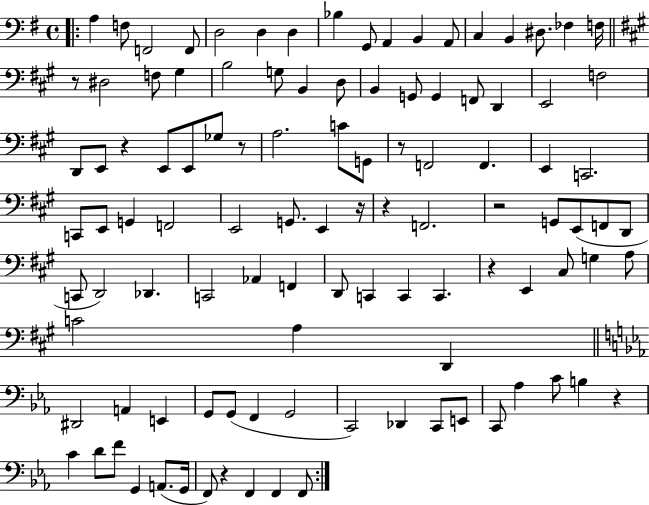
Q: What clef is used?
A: bass